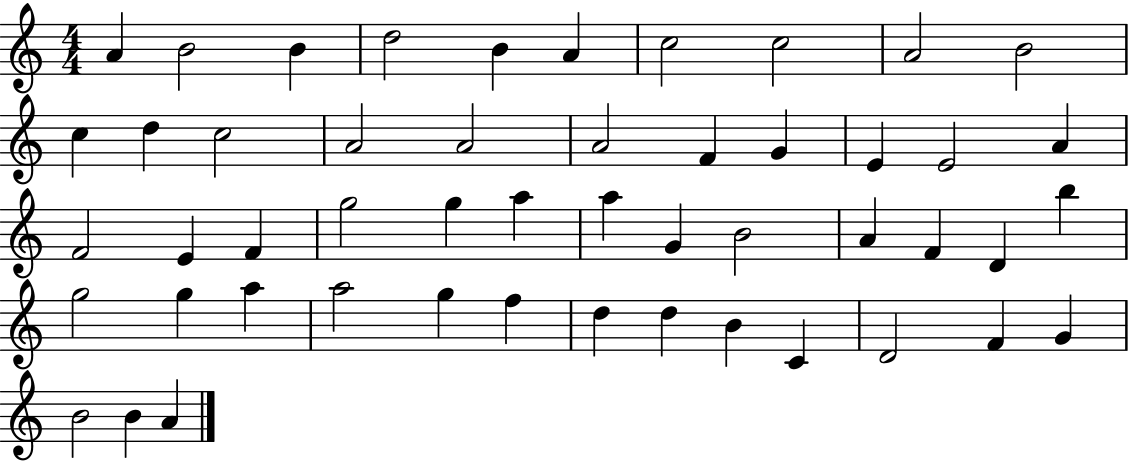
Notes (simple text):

A4/q B4/h B4/q D5/h B4/q A4/q C5/h C5/h A4/h B4/h C5/q D5/q C5/h A4/h A4/h A4/h F4/q G4/q E4/q E4/h A4/q F4/h E4/q F4/q G5/h G5/q A5/q A5/q G4/q B4/h A4/q F4/q D4/q B5/q G5/h G5/q A5/q A5/h G5/q F5/q D5/q D5/q B4/q C4/q D4/h F4/q G4/q B4/h B4/q A4/q